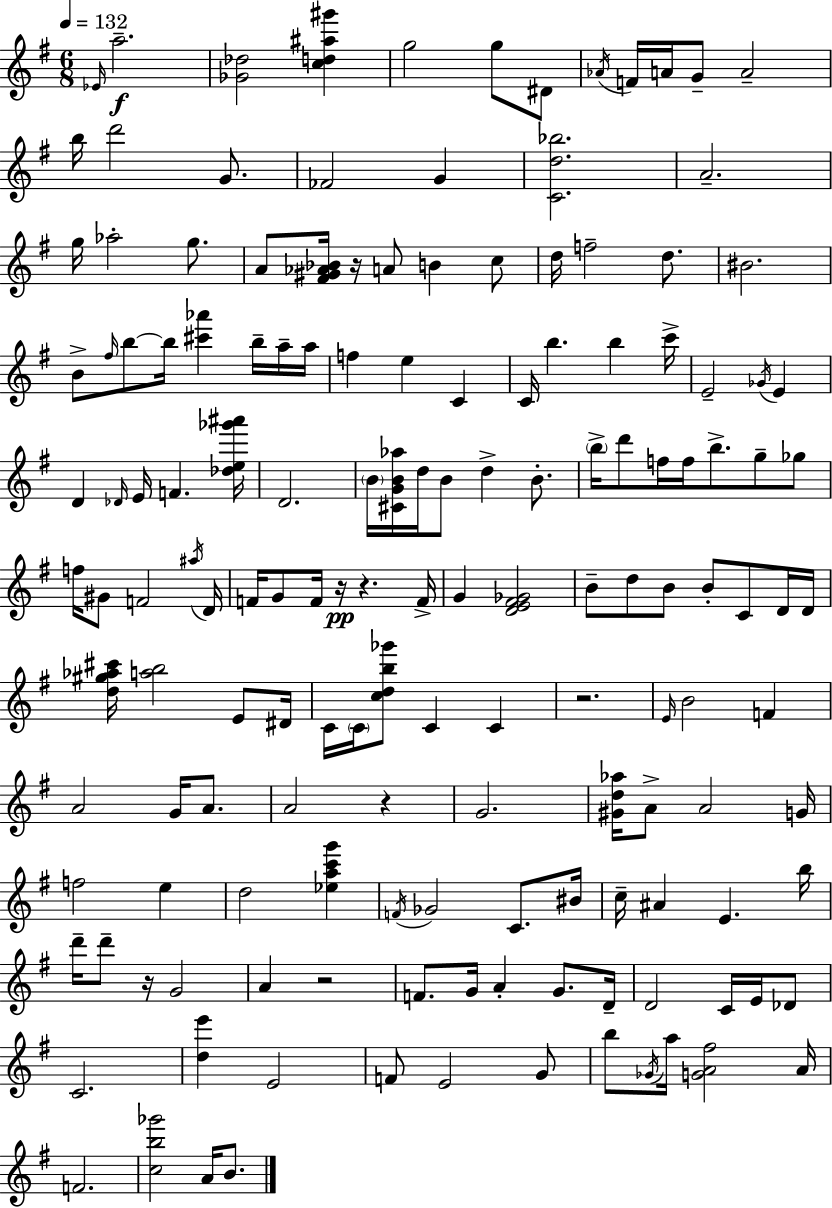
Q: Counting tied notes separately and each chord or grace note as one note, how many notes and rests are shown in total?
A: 154